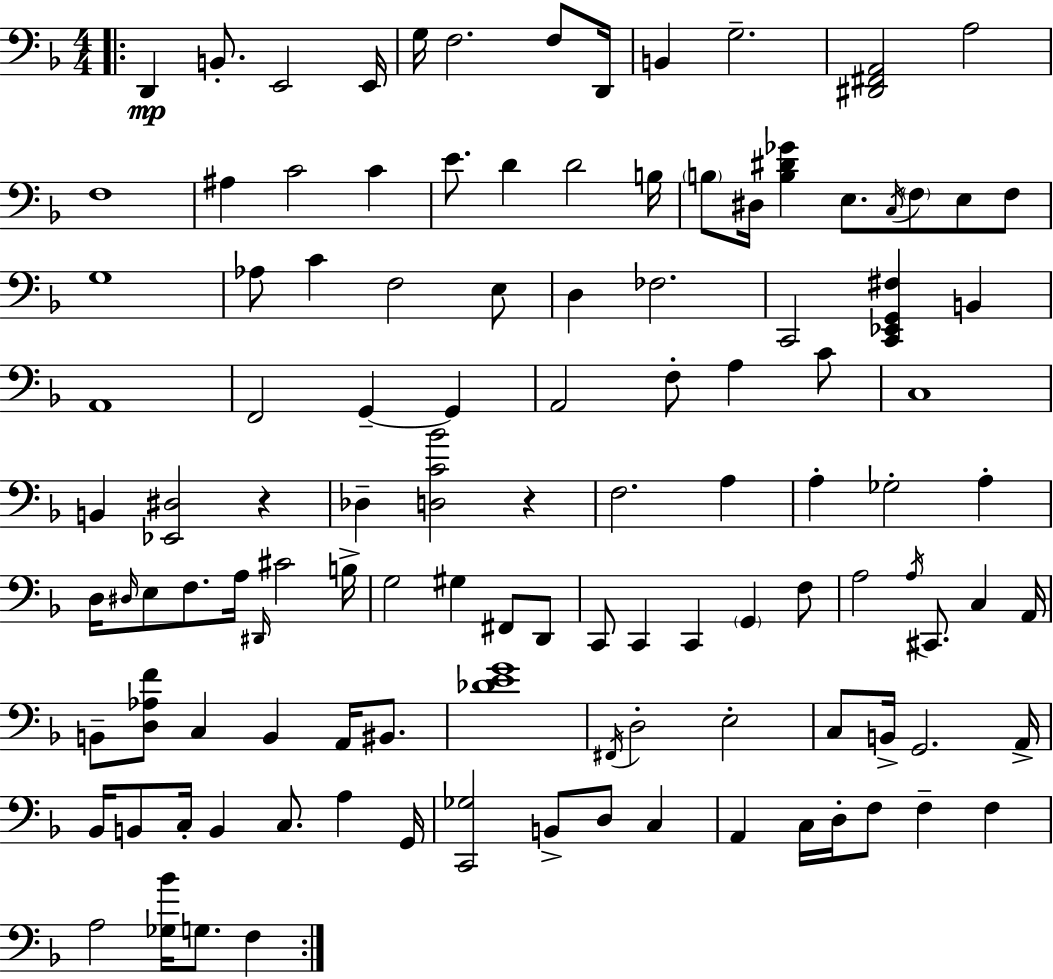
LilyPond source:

{
  \clef bass
  \numericTimeSignature
  \time 4/4
  \key d \minor
  \repeat volta 2 { \bar ".|:" d,4\mp b,8.-. e,2 e,16 | g16 f2. f8 d,16 | b,4 g2.-- | <dis, fis, a,>2 a2 | \break f1 | ais4 c'2 c'4 | e'8. d'4 d'2 b16 | \parenthesize b8 dis16 <b dis' ges'>4 e8. \acciaccatura { c16 } \parenthesize f8 e8 f8 | \break g1 | aes8 c'4 f2 e8 | d4 fes2. | c,2 <c, ees, g, fis>4 b,4 | \break a,1 | f,2 g,4--~ g,4 | a,2 f8-. a4 c'8 | c1 | \break b,4 <ees, dis>2 r4 | des4-- <d c' bes'>2 r4 | f2. a4 | a4-. ges2-. a4-. | \break d16 \grace { dis16 } e8 f8. a16 \grace { dis,16 } cis'2 b16-> | g2 gis4 fis,8 d,8 | c,8 c,4 c,4 \parenthesize g,4 f8 | a2 \acciaccatura { a16 } cis,8. c4 a,16 | \break b,8-- <d aes f'>8 c4 b,4 a,16 bis,8. | <des' e' g'>1 | \acciaccatura { fis,16 } d2-. e2-. | c8 b,16-> g,2. a,16-> | \break bes,16 b,8 c16-. b,4 c8. a4 g,16 | <c, ges>2 b,8-> d8 c4 | a,4 c16 d16-. f8 f4-- f4 | a2 <ges bes'>16 g8. f4 | \break }
}